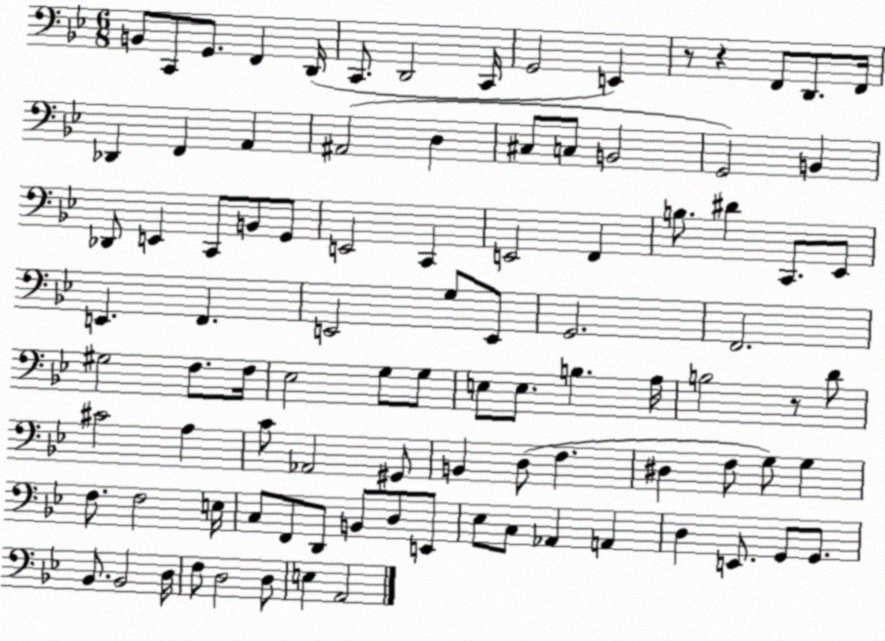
X:1
T:
M:6/8
L:1/8
K:Bb clef=bass
=B,, C,, G,,3/2 F,,2 (D,,/2 | C,,3/2 D,,4 C,,/2 | G,,4 =E,,2) | z z2 F,, D,,3/2 F,,/2 |
_D,,2 F,,2 A,,2 | (^A,,4 D,2 | ^C, =C, =B,,4 | G,,4) =B,,2 |
_D,, =E,,2 C,, =B,, G,, | =E,,4 C,,2 | =E,,4 F,,2 | =B,3/2 ^D2 C,,3/2 E,, |
=E,,3 F,,3 | =E,,4 G, =E,, | G,,6 | F,,6 |
^G,4 F,3/2 F,/2 | E,4 G, G, | =E, =E,3/2 =B,3 A,/2 | =B,4 z D |
^C4 A,2 | C _A,,4 ^G,, | =B,,2 (D, F,3 | ^D,2 F, G,) G,2 |
F,3/2 F,4 =E,/2 | C, F,, D,, =B,, D, =E,, | E, C, _A,,2 =A,,2 | D,2 =E,,3/2 G,, G,,3/2 |
B,,3/2 B,,4 D,/2 | F, D,4 D, | =E,2 A,,4 |]